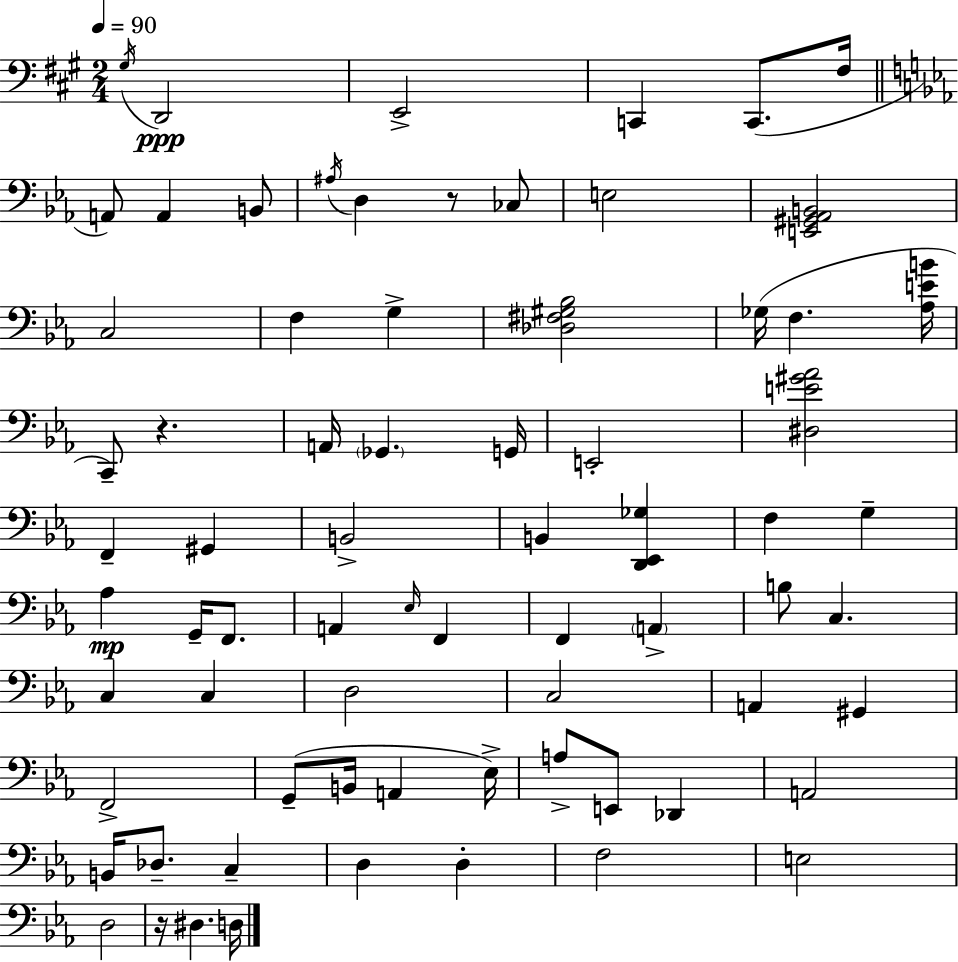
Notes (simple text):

{G#3/s} D2/h E2/h C2/q C2/e. F#3/s A2/e A2/q B2/e {A#3/s} D3/q R/e Cb3/e E3/h [E2,G#2,Ab2,B2]/h C3/h F3/q G3/q [Db3,F#3,G#3,Bb3]/h Gb3/s F3/q. [Ab3,E4,B4]/s C2/e R/q. A2/s Gb2/q. G2/s E2/h [D#3,E4,G#4,Ab4]/h F2/q G#2/q B2/h B2/q [D2,Eb2,Gb3]/q F3/q G3/q Ab3/q G2/s F2/e. A2/q {Eb3/s} F2/q F2/q A2/q B3/e C3/q. C3/q C3/q D3/h C3/h A2/q G#2/q F2/h G2/e B2/s A2/q Eb3/s A3/e E2/e Db2/q A2/h B2/s Db3/e. C3/q D3/q D3/q F3/h E3/h D3/h R/s D#3/q. D3/s